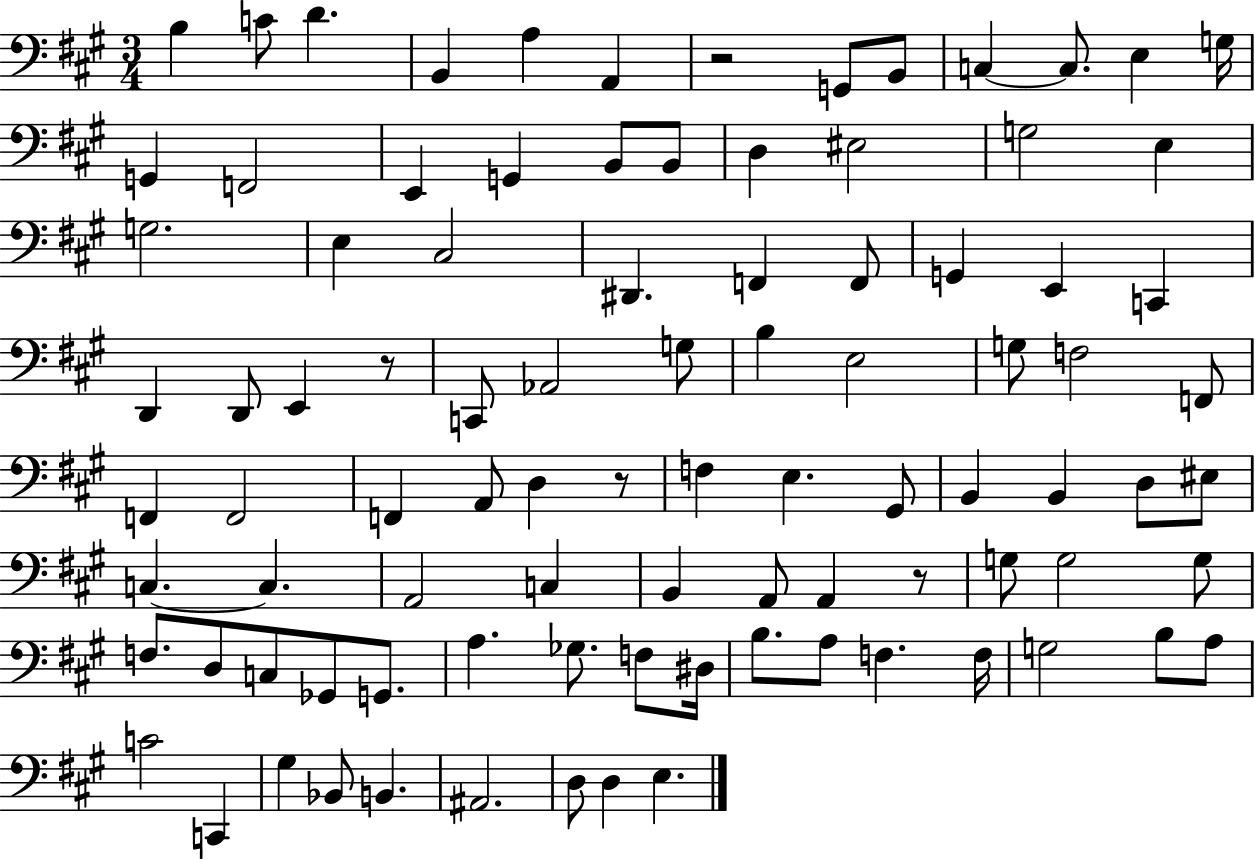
X:1
T:
M:3/4
L:1/8
K:A clef=bass
B,2 =C D3 | B,,2 A,2 A,,2 | z4 =G,, B,, | =C,2- =C,3/2 E,2 =G,/2 |
=G,,2 =F,,4 | E,,2 =G,,2 B,, B,, | D,2 ^E,4 | =G,4 E,2 |
=G,6 | E,2 C,4 | ^D,,3 =F,,2 =F,, | =G,,2 E,,2 =C,,2 |
D,,2 D,, E,,2 z | =C,, _A,,4 =G, | B,2 E,4 | =G, =F,4 =F,, |
=F,,2 =F,,4 | =F,,2 A,, D,2 z | =F,2 E,3 G,, | B,,2 B,,2 D, ^E, |
=C,3- =C,3 | A,,4 =C,2 | B,,2 A,, A,,2 z | =G, =G,4 =G, |
=F,3/2 D, =C, _G,, =G,,3/2 | A,3 _G,3/2 =F, ^D,/2 | B,3/2 A, =F,3 =F,/2 | =G,4 B, A, |
=C4 =C,,2 | G,2 _B,, =B,,3 | ^A,,6 | D, D,2 E,3 |]